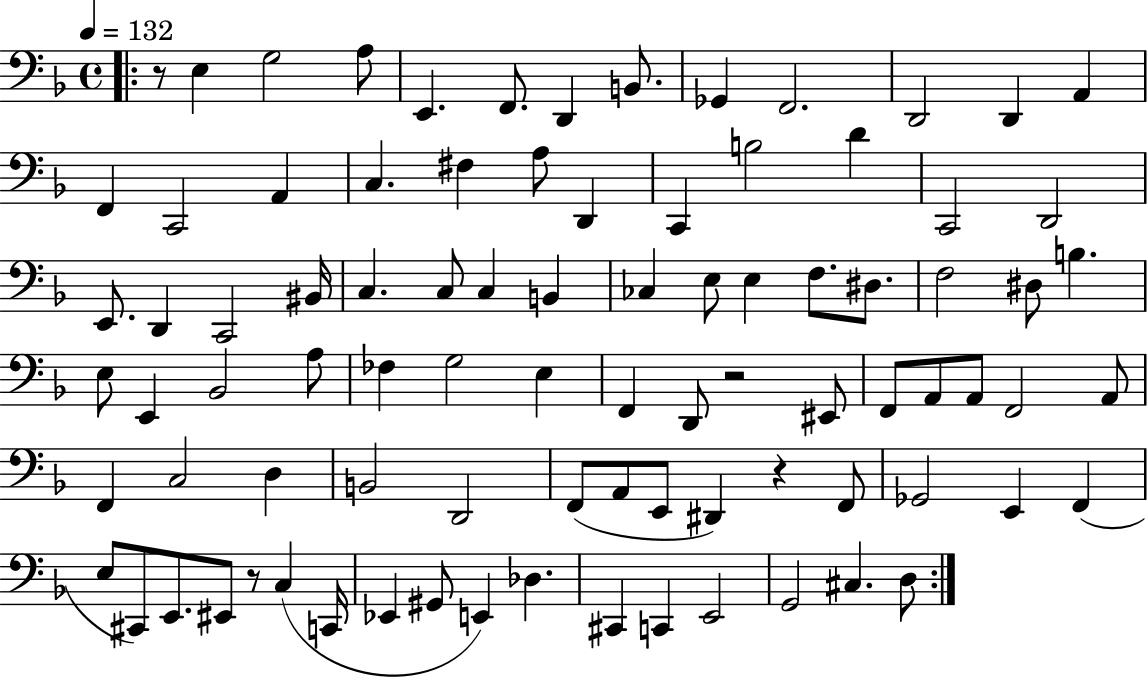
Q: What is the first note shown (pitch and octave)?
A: E3